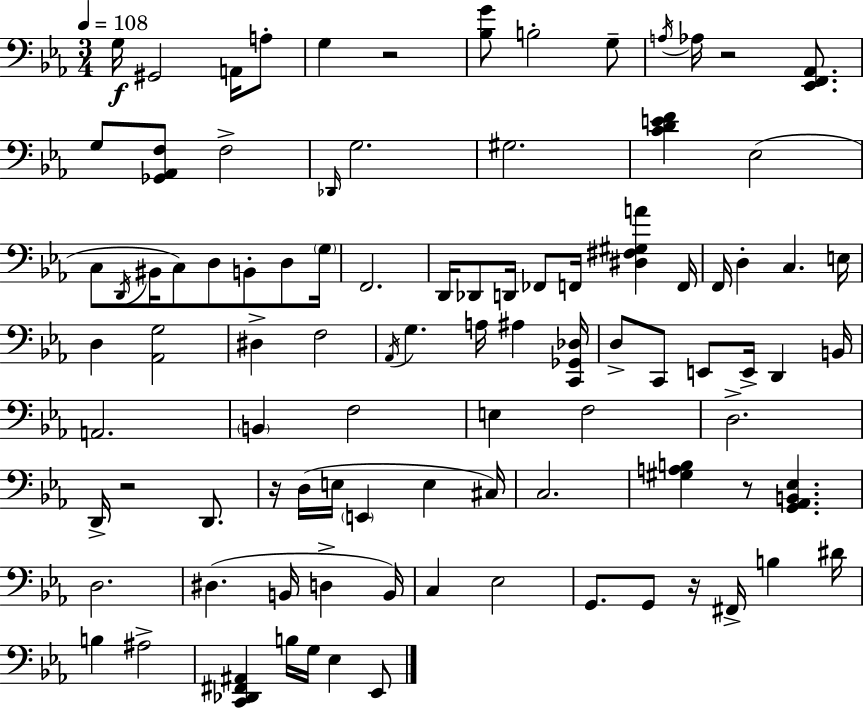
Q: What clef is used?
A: bass